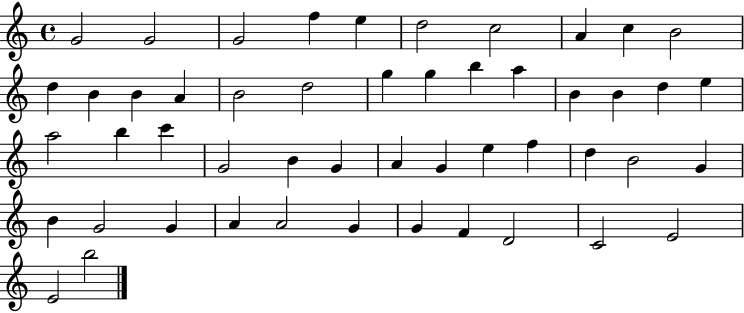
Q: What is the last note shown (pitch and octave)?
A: B5